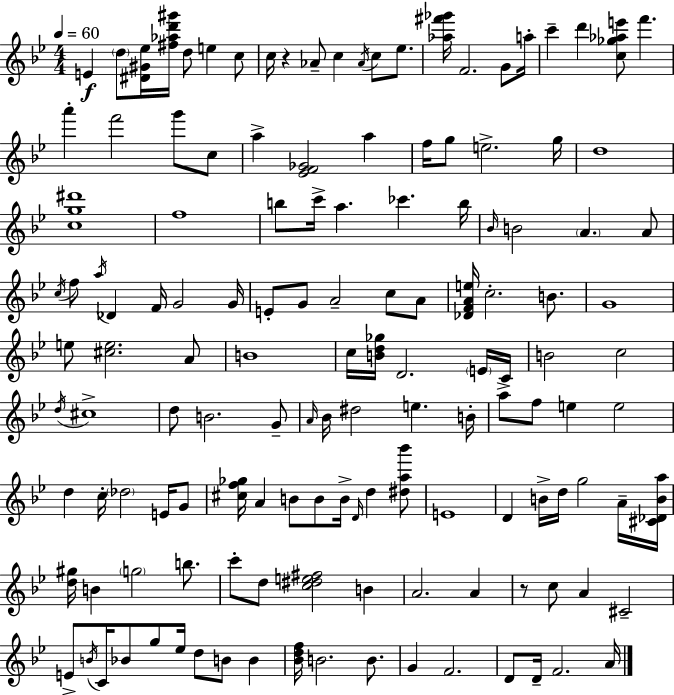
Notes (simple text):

E4/q D5/e [D#4,G#4,Eb5]/s [F#5,Ab5,D6,G#6]/s D5/e E5/q C5/e C5/s R/q Ab4/e C5/q {Ab4/s} C5/e Eb5/e. [Ab5,F#6,Gb6]/s F4/h. G4/e A5/s C6/q D6/q [C5,Gb5,Ab5,E6]/e F6/q. A6/q F6/h G6/e C5/e A5/q [Eb4,F4,Gb4]/h A5/q F5/s G5/e E5/h. G5/s D5/w [C5,G5,D#6]/w F5/w B5/e C6/s A5/q. Cb6/q. B5/s {Bb4/s} B4/h A4/q. A4/e {C5/s} F5/e {A5/s} Db4/q F4/s G4/h G4/s E4/e G4/e A4/h C5/e A4/e [Db4,F4,A4,E5]/s C5/h. B4/e. G4/w E5/e [C#5,E5]/h. A4/e B4/w C5/s [B4,D5,Gb5]/s D4/h. E4/s C4/s B4/h C5/h {D5/s} C#5/w D5/e B4/h. G4/e {A4/s} Bb4/s D#5/h E5/q. B4/s A5/e F5/e E5/q E5/h D5/q C5/s Db5/h E4/s G4/e [C#5,F5,Gb5]/s A4/q B4/e B4/e B4/s {D4/s} D5/q [D#5,A5,Bb6]/e E4/w D4/q B4/s D5/s G5/h A4/s [C#4,Db4,B4,A5]/s [D5,G#5]/s B4/q G5/h B5/e. C6/e D5/e [C5,D#5,E5,F#5]/h B4/q A4/h. A4/q R/e C5/e A4/q C#4/h E4/e {B4/s} C4/s Bb4/e G5/e Eb5/s D5/e B4/e B4/q [Bb4,D5,F5]/s B4/h. B4/e. G4/q F4/h. D4/e D4/s F4/h. A4/s